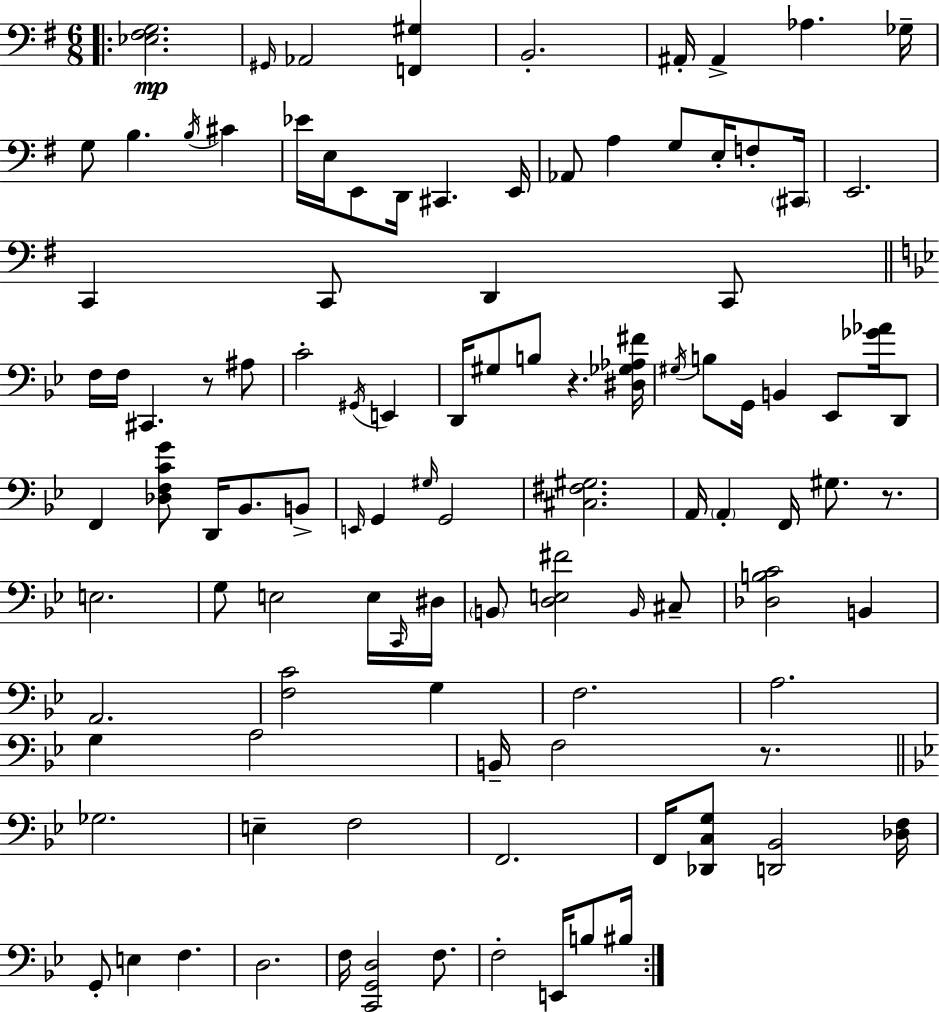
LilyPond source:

{
  \clef bass
  \numericTimeSignature
  \time 6/8
  \key g \major
  \repeat volta 2 { \bar ".|:" <ees fis g>2.\mp | \grace { gis,16 } aes,2 <f, gis>4 | b,2.-. | ais,16-. ais,4-> aes4. ges16-- | \break g8 b4. \acciaccatura { b16 } cis'4 | ees'16 e16 e,8 d,16 cis,4. e,16 | aes,8 a4 g8 e16-. f8-. \parenthesize cis,16 | e,2. | \break c,4 c,8 d,4 c,8 | \bar "||" \break \key g \minor f16 f16 cis,4. r8 ais8 | c'2-. \acciaccatura { gis,16 } e,4 | d,16 gis8 b8 r4. <dis ges aes fis'>16 | \acciaccatura { gis16 } b8 g,16 b,4 ees,8 <ges' aes'>16 d,8 | \break f,4 <des f c' g'>8 d,16 bes,8. b,8-> | \grace { e,16 } g,4 \grace { gis16 } g,2 | <cis fis gis>2. | a,16 \parenthesize a,4-. f,16 gis8. r8. | \break e2. | g8 e2 e16 \grace { c,16 } dis16 | \parenthesize b,8 <d e fis'>2 \grace { b,16 } cis8-- | <des b c'>2 b,4 | \break a,2. | <f c'>2 g4 | f2. | a2. | \break g4 a2 | b,16-- f2 r8. | \bar "||" \break \key bes \major ges2. | e4-- f2 | f,2. | f,16 <des, c g>8 <d, bes,>2 <des f>16 | \break g,8-. e4 f4. | d2. | f16 <c, g, d>2 f8. | f2-. e,16 b8 bis16 | \break }
}